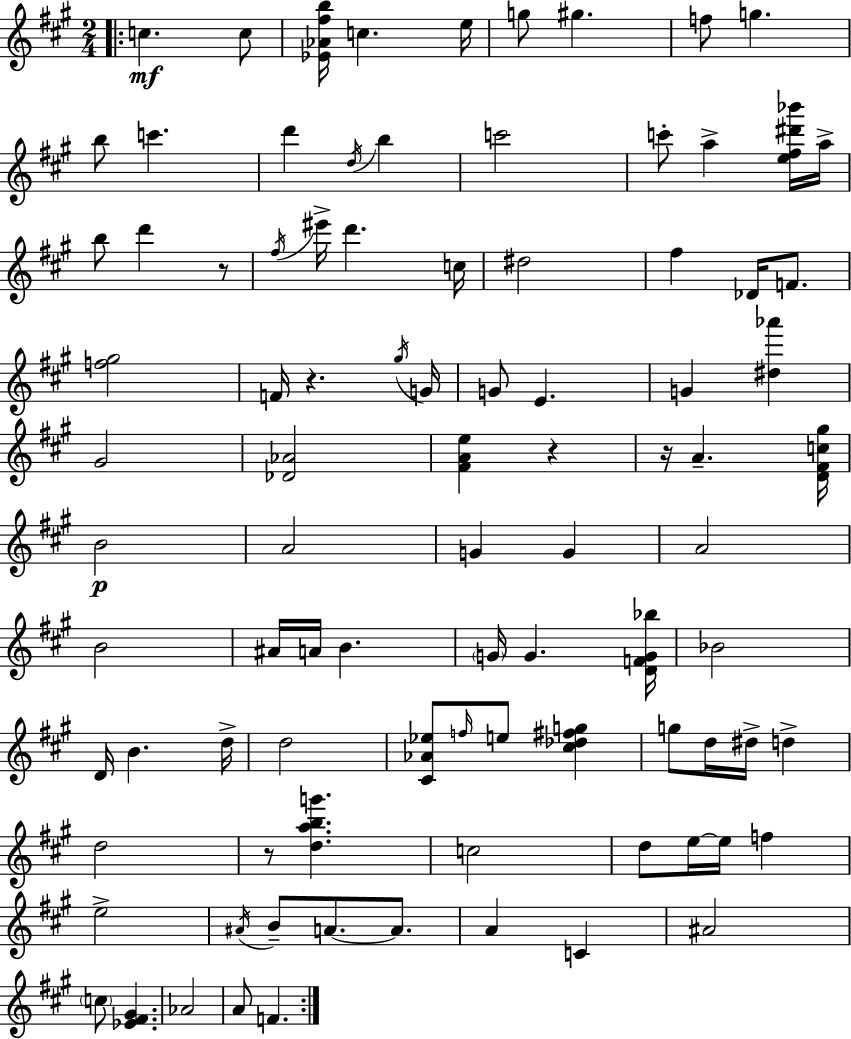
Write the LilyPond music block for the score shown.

{
  \clef treble
  \numericTimeSignature
  \time 2/4
  \key a \major
  \repeat volta 2 { \bar ".|:" c''4.\mf c''8 | <ees' aes' fis'' b''>16 c''4. e''16 | g''8 gis''4. | f''8 g''4. | \break b''8 c'''4. | d'''4 \acciaccatura { d''16 } b''4 | c'''2 | c'''8-. a''4-> <e'' fis'' dis''' bes'''>16 a''16-> | \break b''8 d'''4 r8 | \acciaccatura { fis''16 } eis'''16-> d'''4. c''16 | dis''2 | fis''4 des'16 f'8. | \break <f'' gis''>2 | f'16 r4. \acciaccatura { gis''16 } g'16 | g'8 e'4. | g'4 <dis'' aes'''>4 | \break gis'2 | <des' aes'>2 | <fis' a' e''>4 r4 | r16 a'4.-- <d' fis' c'' gis''>16 | \break b'2\p | a'2 | g'4 g'4 | a'2 | \break b'2 | ais'16 a'16 b'4. | \parenthesize g'16 g'4. <d' f' g' bes''>16 | bes'2 | \break d'16 b'4. d''16-> | d''2 | <cis' aes' ees''>8 \grace { f''16 } e''8 <cis'' des'' fis'' g''>4 | g''8 d''16 dis''16-> d''4-> | \break d''2 | r8 <d'' a'' b'' g'''>4. | c''2 | d''8 e''16~ e''16 f''4 | \break e''2-> | \acciaccatura { ais'16 } b'8-- a'8.~ a'8. | a'4 c'4 | ais'2 | \break \parenthesize c''8 <ees' fis' gis'>4. | aes'2 | a'8 f'4. | }
}